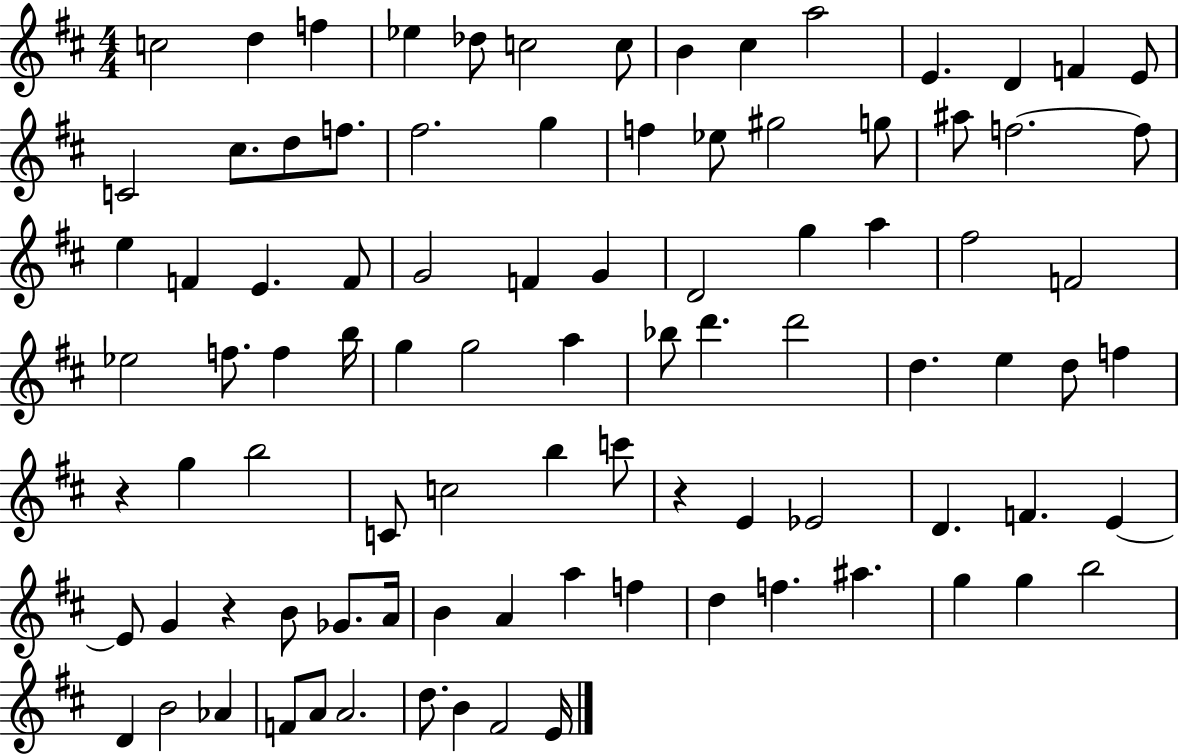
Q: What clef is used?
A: treble